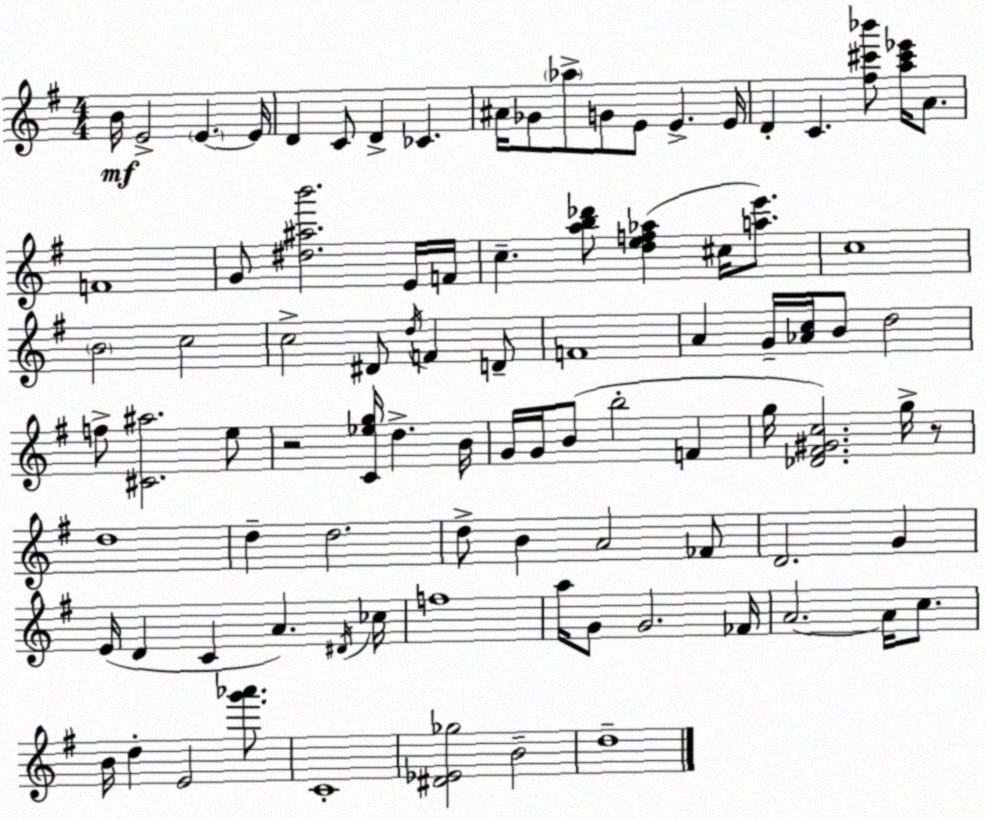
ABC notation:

X:1
T:
M:4/4
L:1/8
K:G
!mf!B/2 !accent!E4 E3- E/2 | D2 C !accent!D2 _C3 | ^A/2 _G !accent!_a =G E !accent!E3 E/2 | .D2 C3 [f^c'_b'] [a^c'_e']/2 A3/2 |
=F8 | G [^d^ab']6 E/2 =F/2 | !tenuto!c3 [ab_d'] ([=de=f_a]2 ^c/2 [=ae']3/2) | c8 |
B4 c4 | !accent!c4 ^D {/=d/2} =F2 !tenuto!=D | =F8 | A2 !tenuto!G/2 [_Ac]/2 B d4 |
!accent!=f [^C^a]6 e | z4 [C_eg]/2 !accent!d3 B/2 | G/2 G/2 (B .b4 =F2 | g/2 [_DF^Gc]6) !accent!=g/2 z |
d8 | !tenuto!d2 d6 | !accent!d B2 A4 _F | D6 G2 |
(E/2 D2 C2 A3) {/^D/2} _c/2 | =f8 | a/2 G G6 _F/2 | A6- A/2 c3/2 |
B/2 .d2 E4 [g'_a']3/2 | .C8 | [^D_E_g]4 !tenuto!B4 | !tenuto!d8 |]